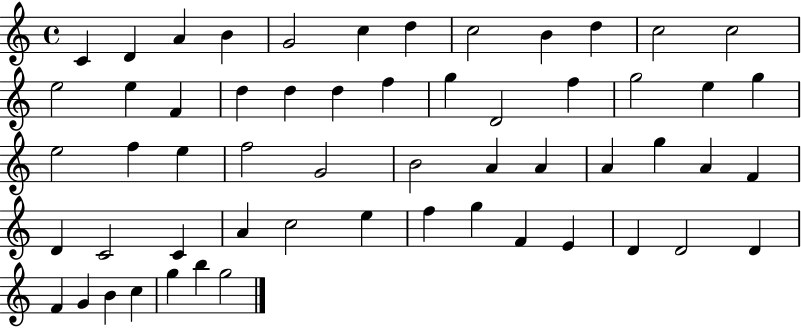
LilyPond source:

{
  \clef treble
  \time 4/4
  \defaultTimeSignature
  \key c \major
  c'4 d'4 a'4 b'4 | g'2 c''4 d''4 | c''2 b'4 d''4 | c''2 c''2 | \break e''2 e''4 f'4 | d''4 d''4 d''4 f''4 | g''4 d'2 f''4 | g''2 e''4 g''4 | \break e''2 f''4 e''4 | f''2 g'2 | b'2 a'4 a'4 | a'4 g''4 a'4 f'4 | \break d'4 c'2 c'4 | a'4 c''2 e''4 | f''4 g''4 f'4 e'4 | d'4 d'2 d'4 | \break f'4 g'4 b'4 c''4 | g''4 b''4 g''2 | \bar "|."
}